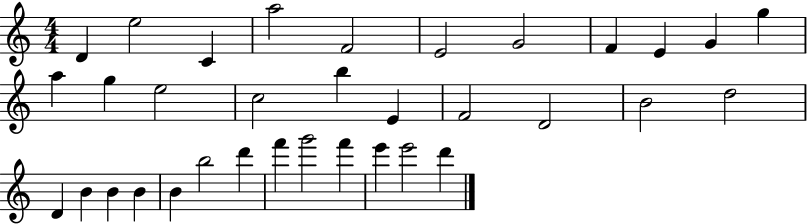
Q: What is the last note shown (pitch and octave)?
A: D6